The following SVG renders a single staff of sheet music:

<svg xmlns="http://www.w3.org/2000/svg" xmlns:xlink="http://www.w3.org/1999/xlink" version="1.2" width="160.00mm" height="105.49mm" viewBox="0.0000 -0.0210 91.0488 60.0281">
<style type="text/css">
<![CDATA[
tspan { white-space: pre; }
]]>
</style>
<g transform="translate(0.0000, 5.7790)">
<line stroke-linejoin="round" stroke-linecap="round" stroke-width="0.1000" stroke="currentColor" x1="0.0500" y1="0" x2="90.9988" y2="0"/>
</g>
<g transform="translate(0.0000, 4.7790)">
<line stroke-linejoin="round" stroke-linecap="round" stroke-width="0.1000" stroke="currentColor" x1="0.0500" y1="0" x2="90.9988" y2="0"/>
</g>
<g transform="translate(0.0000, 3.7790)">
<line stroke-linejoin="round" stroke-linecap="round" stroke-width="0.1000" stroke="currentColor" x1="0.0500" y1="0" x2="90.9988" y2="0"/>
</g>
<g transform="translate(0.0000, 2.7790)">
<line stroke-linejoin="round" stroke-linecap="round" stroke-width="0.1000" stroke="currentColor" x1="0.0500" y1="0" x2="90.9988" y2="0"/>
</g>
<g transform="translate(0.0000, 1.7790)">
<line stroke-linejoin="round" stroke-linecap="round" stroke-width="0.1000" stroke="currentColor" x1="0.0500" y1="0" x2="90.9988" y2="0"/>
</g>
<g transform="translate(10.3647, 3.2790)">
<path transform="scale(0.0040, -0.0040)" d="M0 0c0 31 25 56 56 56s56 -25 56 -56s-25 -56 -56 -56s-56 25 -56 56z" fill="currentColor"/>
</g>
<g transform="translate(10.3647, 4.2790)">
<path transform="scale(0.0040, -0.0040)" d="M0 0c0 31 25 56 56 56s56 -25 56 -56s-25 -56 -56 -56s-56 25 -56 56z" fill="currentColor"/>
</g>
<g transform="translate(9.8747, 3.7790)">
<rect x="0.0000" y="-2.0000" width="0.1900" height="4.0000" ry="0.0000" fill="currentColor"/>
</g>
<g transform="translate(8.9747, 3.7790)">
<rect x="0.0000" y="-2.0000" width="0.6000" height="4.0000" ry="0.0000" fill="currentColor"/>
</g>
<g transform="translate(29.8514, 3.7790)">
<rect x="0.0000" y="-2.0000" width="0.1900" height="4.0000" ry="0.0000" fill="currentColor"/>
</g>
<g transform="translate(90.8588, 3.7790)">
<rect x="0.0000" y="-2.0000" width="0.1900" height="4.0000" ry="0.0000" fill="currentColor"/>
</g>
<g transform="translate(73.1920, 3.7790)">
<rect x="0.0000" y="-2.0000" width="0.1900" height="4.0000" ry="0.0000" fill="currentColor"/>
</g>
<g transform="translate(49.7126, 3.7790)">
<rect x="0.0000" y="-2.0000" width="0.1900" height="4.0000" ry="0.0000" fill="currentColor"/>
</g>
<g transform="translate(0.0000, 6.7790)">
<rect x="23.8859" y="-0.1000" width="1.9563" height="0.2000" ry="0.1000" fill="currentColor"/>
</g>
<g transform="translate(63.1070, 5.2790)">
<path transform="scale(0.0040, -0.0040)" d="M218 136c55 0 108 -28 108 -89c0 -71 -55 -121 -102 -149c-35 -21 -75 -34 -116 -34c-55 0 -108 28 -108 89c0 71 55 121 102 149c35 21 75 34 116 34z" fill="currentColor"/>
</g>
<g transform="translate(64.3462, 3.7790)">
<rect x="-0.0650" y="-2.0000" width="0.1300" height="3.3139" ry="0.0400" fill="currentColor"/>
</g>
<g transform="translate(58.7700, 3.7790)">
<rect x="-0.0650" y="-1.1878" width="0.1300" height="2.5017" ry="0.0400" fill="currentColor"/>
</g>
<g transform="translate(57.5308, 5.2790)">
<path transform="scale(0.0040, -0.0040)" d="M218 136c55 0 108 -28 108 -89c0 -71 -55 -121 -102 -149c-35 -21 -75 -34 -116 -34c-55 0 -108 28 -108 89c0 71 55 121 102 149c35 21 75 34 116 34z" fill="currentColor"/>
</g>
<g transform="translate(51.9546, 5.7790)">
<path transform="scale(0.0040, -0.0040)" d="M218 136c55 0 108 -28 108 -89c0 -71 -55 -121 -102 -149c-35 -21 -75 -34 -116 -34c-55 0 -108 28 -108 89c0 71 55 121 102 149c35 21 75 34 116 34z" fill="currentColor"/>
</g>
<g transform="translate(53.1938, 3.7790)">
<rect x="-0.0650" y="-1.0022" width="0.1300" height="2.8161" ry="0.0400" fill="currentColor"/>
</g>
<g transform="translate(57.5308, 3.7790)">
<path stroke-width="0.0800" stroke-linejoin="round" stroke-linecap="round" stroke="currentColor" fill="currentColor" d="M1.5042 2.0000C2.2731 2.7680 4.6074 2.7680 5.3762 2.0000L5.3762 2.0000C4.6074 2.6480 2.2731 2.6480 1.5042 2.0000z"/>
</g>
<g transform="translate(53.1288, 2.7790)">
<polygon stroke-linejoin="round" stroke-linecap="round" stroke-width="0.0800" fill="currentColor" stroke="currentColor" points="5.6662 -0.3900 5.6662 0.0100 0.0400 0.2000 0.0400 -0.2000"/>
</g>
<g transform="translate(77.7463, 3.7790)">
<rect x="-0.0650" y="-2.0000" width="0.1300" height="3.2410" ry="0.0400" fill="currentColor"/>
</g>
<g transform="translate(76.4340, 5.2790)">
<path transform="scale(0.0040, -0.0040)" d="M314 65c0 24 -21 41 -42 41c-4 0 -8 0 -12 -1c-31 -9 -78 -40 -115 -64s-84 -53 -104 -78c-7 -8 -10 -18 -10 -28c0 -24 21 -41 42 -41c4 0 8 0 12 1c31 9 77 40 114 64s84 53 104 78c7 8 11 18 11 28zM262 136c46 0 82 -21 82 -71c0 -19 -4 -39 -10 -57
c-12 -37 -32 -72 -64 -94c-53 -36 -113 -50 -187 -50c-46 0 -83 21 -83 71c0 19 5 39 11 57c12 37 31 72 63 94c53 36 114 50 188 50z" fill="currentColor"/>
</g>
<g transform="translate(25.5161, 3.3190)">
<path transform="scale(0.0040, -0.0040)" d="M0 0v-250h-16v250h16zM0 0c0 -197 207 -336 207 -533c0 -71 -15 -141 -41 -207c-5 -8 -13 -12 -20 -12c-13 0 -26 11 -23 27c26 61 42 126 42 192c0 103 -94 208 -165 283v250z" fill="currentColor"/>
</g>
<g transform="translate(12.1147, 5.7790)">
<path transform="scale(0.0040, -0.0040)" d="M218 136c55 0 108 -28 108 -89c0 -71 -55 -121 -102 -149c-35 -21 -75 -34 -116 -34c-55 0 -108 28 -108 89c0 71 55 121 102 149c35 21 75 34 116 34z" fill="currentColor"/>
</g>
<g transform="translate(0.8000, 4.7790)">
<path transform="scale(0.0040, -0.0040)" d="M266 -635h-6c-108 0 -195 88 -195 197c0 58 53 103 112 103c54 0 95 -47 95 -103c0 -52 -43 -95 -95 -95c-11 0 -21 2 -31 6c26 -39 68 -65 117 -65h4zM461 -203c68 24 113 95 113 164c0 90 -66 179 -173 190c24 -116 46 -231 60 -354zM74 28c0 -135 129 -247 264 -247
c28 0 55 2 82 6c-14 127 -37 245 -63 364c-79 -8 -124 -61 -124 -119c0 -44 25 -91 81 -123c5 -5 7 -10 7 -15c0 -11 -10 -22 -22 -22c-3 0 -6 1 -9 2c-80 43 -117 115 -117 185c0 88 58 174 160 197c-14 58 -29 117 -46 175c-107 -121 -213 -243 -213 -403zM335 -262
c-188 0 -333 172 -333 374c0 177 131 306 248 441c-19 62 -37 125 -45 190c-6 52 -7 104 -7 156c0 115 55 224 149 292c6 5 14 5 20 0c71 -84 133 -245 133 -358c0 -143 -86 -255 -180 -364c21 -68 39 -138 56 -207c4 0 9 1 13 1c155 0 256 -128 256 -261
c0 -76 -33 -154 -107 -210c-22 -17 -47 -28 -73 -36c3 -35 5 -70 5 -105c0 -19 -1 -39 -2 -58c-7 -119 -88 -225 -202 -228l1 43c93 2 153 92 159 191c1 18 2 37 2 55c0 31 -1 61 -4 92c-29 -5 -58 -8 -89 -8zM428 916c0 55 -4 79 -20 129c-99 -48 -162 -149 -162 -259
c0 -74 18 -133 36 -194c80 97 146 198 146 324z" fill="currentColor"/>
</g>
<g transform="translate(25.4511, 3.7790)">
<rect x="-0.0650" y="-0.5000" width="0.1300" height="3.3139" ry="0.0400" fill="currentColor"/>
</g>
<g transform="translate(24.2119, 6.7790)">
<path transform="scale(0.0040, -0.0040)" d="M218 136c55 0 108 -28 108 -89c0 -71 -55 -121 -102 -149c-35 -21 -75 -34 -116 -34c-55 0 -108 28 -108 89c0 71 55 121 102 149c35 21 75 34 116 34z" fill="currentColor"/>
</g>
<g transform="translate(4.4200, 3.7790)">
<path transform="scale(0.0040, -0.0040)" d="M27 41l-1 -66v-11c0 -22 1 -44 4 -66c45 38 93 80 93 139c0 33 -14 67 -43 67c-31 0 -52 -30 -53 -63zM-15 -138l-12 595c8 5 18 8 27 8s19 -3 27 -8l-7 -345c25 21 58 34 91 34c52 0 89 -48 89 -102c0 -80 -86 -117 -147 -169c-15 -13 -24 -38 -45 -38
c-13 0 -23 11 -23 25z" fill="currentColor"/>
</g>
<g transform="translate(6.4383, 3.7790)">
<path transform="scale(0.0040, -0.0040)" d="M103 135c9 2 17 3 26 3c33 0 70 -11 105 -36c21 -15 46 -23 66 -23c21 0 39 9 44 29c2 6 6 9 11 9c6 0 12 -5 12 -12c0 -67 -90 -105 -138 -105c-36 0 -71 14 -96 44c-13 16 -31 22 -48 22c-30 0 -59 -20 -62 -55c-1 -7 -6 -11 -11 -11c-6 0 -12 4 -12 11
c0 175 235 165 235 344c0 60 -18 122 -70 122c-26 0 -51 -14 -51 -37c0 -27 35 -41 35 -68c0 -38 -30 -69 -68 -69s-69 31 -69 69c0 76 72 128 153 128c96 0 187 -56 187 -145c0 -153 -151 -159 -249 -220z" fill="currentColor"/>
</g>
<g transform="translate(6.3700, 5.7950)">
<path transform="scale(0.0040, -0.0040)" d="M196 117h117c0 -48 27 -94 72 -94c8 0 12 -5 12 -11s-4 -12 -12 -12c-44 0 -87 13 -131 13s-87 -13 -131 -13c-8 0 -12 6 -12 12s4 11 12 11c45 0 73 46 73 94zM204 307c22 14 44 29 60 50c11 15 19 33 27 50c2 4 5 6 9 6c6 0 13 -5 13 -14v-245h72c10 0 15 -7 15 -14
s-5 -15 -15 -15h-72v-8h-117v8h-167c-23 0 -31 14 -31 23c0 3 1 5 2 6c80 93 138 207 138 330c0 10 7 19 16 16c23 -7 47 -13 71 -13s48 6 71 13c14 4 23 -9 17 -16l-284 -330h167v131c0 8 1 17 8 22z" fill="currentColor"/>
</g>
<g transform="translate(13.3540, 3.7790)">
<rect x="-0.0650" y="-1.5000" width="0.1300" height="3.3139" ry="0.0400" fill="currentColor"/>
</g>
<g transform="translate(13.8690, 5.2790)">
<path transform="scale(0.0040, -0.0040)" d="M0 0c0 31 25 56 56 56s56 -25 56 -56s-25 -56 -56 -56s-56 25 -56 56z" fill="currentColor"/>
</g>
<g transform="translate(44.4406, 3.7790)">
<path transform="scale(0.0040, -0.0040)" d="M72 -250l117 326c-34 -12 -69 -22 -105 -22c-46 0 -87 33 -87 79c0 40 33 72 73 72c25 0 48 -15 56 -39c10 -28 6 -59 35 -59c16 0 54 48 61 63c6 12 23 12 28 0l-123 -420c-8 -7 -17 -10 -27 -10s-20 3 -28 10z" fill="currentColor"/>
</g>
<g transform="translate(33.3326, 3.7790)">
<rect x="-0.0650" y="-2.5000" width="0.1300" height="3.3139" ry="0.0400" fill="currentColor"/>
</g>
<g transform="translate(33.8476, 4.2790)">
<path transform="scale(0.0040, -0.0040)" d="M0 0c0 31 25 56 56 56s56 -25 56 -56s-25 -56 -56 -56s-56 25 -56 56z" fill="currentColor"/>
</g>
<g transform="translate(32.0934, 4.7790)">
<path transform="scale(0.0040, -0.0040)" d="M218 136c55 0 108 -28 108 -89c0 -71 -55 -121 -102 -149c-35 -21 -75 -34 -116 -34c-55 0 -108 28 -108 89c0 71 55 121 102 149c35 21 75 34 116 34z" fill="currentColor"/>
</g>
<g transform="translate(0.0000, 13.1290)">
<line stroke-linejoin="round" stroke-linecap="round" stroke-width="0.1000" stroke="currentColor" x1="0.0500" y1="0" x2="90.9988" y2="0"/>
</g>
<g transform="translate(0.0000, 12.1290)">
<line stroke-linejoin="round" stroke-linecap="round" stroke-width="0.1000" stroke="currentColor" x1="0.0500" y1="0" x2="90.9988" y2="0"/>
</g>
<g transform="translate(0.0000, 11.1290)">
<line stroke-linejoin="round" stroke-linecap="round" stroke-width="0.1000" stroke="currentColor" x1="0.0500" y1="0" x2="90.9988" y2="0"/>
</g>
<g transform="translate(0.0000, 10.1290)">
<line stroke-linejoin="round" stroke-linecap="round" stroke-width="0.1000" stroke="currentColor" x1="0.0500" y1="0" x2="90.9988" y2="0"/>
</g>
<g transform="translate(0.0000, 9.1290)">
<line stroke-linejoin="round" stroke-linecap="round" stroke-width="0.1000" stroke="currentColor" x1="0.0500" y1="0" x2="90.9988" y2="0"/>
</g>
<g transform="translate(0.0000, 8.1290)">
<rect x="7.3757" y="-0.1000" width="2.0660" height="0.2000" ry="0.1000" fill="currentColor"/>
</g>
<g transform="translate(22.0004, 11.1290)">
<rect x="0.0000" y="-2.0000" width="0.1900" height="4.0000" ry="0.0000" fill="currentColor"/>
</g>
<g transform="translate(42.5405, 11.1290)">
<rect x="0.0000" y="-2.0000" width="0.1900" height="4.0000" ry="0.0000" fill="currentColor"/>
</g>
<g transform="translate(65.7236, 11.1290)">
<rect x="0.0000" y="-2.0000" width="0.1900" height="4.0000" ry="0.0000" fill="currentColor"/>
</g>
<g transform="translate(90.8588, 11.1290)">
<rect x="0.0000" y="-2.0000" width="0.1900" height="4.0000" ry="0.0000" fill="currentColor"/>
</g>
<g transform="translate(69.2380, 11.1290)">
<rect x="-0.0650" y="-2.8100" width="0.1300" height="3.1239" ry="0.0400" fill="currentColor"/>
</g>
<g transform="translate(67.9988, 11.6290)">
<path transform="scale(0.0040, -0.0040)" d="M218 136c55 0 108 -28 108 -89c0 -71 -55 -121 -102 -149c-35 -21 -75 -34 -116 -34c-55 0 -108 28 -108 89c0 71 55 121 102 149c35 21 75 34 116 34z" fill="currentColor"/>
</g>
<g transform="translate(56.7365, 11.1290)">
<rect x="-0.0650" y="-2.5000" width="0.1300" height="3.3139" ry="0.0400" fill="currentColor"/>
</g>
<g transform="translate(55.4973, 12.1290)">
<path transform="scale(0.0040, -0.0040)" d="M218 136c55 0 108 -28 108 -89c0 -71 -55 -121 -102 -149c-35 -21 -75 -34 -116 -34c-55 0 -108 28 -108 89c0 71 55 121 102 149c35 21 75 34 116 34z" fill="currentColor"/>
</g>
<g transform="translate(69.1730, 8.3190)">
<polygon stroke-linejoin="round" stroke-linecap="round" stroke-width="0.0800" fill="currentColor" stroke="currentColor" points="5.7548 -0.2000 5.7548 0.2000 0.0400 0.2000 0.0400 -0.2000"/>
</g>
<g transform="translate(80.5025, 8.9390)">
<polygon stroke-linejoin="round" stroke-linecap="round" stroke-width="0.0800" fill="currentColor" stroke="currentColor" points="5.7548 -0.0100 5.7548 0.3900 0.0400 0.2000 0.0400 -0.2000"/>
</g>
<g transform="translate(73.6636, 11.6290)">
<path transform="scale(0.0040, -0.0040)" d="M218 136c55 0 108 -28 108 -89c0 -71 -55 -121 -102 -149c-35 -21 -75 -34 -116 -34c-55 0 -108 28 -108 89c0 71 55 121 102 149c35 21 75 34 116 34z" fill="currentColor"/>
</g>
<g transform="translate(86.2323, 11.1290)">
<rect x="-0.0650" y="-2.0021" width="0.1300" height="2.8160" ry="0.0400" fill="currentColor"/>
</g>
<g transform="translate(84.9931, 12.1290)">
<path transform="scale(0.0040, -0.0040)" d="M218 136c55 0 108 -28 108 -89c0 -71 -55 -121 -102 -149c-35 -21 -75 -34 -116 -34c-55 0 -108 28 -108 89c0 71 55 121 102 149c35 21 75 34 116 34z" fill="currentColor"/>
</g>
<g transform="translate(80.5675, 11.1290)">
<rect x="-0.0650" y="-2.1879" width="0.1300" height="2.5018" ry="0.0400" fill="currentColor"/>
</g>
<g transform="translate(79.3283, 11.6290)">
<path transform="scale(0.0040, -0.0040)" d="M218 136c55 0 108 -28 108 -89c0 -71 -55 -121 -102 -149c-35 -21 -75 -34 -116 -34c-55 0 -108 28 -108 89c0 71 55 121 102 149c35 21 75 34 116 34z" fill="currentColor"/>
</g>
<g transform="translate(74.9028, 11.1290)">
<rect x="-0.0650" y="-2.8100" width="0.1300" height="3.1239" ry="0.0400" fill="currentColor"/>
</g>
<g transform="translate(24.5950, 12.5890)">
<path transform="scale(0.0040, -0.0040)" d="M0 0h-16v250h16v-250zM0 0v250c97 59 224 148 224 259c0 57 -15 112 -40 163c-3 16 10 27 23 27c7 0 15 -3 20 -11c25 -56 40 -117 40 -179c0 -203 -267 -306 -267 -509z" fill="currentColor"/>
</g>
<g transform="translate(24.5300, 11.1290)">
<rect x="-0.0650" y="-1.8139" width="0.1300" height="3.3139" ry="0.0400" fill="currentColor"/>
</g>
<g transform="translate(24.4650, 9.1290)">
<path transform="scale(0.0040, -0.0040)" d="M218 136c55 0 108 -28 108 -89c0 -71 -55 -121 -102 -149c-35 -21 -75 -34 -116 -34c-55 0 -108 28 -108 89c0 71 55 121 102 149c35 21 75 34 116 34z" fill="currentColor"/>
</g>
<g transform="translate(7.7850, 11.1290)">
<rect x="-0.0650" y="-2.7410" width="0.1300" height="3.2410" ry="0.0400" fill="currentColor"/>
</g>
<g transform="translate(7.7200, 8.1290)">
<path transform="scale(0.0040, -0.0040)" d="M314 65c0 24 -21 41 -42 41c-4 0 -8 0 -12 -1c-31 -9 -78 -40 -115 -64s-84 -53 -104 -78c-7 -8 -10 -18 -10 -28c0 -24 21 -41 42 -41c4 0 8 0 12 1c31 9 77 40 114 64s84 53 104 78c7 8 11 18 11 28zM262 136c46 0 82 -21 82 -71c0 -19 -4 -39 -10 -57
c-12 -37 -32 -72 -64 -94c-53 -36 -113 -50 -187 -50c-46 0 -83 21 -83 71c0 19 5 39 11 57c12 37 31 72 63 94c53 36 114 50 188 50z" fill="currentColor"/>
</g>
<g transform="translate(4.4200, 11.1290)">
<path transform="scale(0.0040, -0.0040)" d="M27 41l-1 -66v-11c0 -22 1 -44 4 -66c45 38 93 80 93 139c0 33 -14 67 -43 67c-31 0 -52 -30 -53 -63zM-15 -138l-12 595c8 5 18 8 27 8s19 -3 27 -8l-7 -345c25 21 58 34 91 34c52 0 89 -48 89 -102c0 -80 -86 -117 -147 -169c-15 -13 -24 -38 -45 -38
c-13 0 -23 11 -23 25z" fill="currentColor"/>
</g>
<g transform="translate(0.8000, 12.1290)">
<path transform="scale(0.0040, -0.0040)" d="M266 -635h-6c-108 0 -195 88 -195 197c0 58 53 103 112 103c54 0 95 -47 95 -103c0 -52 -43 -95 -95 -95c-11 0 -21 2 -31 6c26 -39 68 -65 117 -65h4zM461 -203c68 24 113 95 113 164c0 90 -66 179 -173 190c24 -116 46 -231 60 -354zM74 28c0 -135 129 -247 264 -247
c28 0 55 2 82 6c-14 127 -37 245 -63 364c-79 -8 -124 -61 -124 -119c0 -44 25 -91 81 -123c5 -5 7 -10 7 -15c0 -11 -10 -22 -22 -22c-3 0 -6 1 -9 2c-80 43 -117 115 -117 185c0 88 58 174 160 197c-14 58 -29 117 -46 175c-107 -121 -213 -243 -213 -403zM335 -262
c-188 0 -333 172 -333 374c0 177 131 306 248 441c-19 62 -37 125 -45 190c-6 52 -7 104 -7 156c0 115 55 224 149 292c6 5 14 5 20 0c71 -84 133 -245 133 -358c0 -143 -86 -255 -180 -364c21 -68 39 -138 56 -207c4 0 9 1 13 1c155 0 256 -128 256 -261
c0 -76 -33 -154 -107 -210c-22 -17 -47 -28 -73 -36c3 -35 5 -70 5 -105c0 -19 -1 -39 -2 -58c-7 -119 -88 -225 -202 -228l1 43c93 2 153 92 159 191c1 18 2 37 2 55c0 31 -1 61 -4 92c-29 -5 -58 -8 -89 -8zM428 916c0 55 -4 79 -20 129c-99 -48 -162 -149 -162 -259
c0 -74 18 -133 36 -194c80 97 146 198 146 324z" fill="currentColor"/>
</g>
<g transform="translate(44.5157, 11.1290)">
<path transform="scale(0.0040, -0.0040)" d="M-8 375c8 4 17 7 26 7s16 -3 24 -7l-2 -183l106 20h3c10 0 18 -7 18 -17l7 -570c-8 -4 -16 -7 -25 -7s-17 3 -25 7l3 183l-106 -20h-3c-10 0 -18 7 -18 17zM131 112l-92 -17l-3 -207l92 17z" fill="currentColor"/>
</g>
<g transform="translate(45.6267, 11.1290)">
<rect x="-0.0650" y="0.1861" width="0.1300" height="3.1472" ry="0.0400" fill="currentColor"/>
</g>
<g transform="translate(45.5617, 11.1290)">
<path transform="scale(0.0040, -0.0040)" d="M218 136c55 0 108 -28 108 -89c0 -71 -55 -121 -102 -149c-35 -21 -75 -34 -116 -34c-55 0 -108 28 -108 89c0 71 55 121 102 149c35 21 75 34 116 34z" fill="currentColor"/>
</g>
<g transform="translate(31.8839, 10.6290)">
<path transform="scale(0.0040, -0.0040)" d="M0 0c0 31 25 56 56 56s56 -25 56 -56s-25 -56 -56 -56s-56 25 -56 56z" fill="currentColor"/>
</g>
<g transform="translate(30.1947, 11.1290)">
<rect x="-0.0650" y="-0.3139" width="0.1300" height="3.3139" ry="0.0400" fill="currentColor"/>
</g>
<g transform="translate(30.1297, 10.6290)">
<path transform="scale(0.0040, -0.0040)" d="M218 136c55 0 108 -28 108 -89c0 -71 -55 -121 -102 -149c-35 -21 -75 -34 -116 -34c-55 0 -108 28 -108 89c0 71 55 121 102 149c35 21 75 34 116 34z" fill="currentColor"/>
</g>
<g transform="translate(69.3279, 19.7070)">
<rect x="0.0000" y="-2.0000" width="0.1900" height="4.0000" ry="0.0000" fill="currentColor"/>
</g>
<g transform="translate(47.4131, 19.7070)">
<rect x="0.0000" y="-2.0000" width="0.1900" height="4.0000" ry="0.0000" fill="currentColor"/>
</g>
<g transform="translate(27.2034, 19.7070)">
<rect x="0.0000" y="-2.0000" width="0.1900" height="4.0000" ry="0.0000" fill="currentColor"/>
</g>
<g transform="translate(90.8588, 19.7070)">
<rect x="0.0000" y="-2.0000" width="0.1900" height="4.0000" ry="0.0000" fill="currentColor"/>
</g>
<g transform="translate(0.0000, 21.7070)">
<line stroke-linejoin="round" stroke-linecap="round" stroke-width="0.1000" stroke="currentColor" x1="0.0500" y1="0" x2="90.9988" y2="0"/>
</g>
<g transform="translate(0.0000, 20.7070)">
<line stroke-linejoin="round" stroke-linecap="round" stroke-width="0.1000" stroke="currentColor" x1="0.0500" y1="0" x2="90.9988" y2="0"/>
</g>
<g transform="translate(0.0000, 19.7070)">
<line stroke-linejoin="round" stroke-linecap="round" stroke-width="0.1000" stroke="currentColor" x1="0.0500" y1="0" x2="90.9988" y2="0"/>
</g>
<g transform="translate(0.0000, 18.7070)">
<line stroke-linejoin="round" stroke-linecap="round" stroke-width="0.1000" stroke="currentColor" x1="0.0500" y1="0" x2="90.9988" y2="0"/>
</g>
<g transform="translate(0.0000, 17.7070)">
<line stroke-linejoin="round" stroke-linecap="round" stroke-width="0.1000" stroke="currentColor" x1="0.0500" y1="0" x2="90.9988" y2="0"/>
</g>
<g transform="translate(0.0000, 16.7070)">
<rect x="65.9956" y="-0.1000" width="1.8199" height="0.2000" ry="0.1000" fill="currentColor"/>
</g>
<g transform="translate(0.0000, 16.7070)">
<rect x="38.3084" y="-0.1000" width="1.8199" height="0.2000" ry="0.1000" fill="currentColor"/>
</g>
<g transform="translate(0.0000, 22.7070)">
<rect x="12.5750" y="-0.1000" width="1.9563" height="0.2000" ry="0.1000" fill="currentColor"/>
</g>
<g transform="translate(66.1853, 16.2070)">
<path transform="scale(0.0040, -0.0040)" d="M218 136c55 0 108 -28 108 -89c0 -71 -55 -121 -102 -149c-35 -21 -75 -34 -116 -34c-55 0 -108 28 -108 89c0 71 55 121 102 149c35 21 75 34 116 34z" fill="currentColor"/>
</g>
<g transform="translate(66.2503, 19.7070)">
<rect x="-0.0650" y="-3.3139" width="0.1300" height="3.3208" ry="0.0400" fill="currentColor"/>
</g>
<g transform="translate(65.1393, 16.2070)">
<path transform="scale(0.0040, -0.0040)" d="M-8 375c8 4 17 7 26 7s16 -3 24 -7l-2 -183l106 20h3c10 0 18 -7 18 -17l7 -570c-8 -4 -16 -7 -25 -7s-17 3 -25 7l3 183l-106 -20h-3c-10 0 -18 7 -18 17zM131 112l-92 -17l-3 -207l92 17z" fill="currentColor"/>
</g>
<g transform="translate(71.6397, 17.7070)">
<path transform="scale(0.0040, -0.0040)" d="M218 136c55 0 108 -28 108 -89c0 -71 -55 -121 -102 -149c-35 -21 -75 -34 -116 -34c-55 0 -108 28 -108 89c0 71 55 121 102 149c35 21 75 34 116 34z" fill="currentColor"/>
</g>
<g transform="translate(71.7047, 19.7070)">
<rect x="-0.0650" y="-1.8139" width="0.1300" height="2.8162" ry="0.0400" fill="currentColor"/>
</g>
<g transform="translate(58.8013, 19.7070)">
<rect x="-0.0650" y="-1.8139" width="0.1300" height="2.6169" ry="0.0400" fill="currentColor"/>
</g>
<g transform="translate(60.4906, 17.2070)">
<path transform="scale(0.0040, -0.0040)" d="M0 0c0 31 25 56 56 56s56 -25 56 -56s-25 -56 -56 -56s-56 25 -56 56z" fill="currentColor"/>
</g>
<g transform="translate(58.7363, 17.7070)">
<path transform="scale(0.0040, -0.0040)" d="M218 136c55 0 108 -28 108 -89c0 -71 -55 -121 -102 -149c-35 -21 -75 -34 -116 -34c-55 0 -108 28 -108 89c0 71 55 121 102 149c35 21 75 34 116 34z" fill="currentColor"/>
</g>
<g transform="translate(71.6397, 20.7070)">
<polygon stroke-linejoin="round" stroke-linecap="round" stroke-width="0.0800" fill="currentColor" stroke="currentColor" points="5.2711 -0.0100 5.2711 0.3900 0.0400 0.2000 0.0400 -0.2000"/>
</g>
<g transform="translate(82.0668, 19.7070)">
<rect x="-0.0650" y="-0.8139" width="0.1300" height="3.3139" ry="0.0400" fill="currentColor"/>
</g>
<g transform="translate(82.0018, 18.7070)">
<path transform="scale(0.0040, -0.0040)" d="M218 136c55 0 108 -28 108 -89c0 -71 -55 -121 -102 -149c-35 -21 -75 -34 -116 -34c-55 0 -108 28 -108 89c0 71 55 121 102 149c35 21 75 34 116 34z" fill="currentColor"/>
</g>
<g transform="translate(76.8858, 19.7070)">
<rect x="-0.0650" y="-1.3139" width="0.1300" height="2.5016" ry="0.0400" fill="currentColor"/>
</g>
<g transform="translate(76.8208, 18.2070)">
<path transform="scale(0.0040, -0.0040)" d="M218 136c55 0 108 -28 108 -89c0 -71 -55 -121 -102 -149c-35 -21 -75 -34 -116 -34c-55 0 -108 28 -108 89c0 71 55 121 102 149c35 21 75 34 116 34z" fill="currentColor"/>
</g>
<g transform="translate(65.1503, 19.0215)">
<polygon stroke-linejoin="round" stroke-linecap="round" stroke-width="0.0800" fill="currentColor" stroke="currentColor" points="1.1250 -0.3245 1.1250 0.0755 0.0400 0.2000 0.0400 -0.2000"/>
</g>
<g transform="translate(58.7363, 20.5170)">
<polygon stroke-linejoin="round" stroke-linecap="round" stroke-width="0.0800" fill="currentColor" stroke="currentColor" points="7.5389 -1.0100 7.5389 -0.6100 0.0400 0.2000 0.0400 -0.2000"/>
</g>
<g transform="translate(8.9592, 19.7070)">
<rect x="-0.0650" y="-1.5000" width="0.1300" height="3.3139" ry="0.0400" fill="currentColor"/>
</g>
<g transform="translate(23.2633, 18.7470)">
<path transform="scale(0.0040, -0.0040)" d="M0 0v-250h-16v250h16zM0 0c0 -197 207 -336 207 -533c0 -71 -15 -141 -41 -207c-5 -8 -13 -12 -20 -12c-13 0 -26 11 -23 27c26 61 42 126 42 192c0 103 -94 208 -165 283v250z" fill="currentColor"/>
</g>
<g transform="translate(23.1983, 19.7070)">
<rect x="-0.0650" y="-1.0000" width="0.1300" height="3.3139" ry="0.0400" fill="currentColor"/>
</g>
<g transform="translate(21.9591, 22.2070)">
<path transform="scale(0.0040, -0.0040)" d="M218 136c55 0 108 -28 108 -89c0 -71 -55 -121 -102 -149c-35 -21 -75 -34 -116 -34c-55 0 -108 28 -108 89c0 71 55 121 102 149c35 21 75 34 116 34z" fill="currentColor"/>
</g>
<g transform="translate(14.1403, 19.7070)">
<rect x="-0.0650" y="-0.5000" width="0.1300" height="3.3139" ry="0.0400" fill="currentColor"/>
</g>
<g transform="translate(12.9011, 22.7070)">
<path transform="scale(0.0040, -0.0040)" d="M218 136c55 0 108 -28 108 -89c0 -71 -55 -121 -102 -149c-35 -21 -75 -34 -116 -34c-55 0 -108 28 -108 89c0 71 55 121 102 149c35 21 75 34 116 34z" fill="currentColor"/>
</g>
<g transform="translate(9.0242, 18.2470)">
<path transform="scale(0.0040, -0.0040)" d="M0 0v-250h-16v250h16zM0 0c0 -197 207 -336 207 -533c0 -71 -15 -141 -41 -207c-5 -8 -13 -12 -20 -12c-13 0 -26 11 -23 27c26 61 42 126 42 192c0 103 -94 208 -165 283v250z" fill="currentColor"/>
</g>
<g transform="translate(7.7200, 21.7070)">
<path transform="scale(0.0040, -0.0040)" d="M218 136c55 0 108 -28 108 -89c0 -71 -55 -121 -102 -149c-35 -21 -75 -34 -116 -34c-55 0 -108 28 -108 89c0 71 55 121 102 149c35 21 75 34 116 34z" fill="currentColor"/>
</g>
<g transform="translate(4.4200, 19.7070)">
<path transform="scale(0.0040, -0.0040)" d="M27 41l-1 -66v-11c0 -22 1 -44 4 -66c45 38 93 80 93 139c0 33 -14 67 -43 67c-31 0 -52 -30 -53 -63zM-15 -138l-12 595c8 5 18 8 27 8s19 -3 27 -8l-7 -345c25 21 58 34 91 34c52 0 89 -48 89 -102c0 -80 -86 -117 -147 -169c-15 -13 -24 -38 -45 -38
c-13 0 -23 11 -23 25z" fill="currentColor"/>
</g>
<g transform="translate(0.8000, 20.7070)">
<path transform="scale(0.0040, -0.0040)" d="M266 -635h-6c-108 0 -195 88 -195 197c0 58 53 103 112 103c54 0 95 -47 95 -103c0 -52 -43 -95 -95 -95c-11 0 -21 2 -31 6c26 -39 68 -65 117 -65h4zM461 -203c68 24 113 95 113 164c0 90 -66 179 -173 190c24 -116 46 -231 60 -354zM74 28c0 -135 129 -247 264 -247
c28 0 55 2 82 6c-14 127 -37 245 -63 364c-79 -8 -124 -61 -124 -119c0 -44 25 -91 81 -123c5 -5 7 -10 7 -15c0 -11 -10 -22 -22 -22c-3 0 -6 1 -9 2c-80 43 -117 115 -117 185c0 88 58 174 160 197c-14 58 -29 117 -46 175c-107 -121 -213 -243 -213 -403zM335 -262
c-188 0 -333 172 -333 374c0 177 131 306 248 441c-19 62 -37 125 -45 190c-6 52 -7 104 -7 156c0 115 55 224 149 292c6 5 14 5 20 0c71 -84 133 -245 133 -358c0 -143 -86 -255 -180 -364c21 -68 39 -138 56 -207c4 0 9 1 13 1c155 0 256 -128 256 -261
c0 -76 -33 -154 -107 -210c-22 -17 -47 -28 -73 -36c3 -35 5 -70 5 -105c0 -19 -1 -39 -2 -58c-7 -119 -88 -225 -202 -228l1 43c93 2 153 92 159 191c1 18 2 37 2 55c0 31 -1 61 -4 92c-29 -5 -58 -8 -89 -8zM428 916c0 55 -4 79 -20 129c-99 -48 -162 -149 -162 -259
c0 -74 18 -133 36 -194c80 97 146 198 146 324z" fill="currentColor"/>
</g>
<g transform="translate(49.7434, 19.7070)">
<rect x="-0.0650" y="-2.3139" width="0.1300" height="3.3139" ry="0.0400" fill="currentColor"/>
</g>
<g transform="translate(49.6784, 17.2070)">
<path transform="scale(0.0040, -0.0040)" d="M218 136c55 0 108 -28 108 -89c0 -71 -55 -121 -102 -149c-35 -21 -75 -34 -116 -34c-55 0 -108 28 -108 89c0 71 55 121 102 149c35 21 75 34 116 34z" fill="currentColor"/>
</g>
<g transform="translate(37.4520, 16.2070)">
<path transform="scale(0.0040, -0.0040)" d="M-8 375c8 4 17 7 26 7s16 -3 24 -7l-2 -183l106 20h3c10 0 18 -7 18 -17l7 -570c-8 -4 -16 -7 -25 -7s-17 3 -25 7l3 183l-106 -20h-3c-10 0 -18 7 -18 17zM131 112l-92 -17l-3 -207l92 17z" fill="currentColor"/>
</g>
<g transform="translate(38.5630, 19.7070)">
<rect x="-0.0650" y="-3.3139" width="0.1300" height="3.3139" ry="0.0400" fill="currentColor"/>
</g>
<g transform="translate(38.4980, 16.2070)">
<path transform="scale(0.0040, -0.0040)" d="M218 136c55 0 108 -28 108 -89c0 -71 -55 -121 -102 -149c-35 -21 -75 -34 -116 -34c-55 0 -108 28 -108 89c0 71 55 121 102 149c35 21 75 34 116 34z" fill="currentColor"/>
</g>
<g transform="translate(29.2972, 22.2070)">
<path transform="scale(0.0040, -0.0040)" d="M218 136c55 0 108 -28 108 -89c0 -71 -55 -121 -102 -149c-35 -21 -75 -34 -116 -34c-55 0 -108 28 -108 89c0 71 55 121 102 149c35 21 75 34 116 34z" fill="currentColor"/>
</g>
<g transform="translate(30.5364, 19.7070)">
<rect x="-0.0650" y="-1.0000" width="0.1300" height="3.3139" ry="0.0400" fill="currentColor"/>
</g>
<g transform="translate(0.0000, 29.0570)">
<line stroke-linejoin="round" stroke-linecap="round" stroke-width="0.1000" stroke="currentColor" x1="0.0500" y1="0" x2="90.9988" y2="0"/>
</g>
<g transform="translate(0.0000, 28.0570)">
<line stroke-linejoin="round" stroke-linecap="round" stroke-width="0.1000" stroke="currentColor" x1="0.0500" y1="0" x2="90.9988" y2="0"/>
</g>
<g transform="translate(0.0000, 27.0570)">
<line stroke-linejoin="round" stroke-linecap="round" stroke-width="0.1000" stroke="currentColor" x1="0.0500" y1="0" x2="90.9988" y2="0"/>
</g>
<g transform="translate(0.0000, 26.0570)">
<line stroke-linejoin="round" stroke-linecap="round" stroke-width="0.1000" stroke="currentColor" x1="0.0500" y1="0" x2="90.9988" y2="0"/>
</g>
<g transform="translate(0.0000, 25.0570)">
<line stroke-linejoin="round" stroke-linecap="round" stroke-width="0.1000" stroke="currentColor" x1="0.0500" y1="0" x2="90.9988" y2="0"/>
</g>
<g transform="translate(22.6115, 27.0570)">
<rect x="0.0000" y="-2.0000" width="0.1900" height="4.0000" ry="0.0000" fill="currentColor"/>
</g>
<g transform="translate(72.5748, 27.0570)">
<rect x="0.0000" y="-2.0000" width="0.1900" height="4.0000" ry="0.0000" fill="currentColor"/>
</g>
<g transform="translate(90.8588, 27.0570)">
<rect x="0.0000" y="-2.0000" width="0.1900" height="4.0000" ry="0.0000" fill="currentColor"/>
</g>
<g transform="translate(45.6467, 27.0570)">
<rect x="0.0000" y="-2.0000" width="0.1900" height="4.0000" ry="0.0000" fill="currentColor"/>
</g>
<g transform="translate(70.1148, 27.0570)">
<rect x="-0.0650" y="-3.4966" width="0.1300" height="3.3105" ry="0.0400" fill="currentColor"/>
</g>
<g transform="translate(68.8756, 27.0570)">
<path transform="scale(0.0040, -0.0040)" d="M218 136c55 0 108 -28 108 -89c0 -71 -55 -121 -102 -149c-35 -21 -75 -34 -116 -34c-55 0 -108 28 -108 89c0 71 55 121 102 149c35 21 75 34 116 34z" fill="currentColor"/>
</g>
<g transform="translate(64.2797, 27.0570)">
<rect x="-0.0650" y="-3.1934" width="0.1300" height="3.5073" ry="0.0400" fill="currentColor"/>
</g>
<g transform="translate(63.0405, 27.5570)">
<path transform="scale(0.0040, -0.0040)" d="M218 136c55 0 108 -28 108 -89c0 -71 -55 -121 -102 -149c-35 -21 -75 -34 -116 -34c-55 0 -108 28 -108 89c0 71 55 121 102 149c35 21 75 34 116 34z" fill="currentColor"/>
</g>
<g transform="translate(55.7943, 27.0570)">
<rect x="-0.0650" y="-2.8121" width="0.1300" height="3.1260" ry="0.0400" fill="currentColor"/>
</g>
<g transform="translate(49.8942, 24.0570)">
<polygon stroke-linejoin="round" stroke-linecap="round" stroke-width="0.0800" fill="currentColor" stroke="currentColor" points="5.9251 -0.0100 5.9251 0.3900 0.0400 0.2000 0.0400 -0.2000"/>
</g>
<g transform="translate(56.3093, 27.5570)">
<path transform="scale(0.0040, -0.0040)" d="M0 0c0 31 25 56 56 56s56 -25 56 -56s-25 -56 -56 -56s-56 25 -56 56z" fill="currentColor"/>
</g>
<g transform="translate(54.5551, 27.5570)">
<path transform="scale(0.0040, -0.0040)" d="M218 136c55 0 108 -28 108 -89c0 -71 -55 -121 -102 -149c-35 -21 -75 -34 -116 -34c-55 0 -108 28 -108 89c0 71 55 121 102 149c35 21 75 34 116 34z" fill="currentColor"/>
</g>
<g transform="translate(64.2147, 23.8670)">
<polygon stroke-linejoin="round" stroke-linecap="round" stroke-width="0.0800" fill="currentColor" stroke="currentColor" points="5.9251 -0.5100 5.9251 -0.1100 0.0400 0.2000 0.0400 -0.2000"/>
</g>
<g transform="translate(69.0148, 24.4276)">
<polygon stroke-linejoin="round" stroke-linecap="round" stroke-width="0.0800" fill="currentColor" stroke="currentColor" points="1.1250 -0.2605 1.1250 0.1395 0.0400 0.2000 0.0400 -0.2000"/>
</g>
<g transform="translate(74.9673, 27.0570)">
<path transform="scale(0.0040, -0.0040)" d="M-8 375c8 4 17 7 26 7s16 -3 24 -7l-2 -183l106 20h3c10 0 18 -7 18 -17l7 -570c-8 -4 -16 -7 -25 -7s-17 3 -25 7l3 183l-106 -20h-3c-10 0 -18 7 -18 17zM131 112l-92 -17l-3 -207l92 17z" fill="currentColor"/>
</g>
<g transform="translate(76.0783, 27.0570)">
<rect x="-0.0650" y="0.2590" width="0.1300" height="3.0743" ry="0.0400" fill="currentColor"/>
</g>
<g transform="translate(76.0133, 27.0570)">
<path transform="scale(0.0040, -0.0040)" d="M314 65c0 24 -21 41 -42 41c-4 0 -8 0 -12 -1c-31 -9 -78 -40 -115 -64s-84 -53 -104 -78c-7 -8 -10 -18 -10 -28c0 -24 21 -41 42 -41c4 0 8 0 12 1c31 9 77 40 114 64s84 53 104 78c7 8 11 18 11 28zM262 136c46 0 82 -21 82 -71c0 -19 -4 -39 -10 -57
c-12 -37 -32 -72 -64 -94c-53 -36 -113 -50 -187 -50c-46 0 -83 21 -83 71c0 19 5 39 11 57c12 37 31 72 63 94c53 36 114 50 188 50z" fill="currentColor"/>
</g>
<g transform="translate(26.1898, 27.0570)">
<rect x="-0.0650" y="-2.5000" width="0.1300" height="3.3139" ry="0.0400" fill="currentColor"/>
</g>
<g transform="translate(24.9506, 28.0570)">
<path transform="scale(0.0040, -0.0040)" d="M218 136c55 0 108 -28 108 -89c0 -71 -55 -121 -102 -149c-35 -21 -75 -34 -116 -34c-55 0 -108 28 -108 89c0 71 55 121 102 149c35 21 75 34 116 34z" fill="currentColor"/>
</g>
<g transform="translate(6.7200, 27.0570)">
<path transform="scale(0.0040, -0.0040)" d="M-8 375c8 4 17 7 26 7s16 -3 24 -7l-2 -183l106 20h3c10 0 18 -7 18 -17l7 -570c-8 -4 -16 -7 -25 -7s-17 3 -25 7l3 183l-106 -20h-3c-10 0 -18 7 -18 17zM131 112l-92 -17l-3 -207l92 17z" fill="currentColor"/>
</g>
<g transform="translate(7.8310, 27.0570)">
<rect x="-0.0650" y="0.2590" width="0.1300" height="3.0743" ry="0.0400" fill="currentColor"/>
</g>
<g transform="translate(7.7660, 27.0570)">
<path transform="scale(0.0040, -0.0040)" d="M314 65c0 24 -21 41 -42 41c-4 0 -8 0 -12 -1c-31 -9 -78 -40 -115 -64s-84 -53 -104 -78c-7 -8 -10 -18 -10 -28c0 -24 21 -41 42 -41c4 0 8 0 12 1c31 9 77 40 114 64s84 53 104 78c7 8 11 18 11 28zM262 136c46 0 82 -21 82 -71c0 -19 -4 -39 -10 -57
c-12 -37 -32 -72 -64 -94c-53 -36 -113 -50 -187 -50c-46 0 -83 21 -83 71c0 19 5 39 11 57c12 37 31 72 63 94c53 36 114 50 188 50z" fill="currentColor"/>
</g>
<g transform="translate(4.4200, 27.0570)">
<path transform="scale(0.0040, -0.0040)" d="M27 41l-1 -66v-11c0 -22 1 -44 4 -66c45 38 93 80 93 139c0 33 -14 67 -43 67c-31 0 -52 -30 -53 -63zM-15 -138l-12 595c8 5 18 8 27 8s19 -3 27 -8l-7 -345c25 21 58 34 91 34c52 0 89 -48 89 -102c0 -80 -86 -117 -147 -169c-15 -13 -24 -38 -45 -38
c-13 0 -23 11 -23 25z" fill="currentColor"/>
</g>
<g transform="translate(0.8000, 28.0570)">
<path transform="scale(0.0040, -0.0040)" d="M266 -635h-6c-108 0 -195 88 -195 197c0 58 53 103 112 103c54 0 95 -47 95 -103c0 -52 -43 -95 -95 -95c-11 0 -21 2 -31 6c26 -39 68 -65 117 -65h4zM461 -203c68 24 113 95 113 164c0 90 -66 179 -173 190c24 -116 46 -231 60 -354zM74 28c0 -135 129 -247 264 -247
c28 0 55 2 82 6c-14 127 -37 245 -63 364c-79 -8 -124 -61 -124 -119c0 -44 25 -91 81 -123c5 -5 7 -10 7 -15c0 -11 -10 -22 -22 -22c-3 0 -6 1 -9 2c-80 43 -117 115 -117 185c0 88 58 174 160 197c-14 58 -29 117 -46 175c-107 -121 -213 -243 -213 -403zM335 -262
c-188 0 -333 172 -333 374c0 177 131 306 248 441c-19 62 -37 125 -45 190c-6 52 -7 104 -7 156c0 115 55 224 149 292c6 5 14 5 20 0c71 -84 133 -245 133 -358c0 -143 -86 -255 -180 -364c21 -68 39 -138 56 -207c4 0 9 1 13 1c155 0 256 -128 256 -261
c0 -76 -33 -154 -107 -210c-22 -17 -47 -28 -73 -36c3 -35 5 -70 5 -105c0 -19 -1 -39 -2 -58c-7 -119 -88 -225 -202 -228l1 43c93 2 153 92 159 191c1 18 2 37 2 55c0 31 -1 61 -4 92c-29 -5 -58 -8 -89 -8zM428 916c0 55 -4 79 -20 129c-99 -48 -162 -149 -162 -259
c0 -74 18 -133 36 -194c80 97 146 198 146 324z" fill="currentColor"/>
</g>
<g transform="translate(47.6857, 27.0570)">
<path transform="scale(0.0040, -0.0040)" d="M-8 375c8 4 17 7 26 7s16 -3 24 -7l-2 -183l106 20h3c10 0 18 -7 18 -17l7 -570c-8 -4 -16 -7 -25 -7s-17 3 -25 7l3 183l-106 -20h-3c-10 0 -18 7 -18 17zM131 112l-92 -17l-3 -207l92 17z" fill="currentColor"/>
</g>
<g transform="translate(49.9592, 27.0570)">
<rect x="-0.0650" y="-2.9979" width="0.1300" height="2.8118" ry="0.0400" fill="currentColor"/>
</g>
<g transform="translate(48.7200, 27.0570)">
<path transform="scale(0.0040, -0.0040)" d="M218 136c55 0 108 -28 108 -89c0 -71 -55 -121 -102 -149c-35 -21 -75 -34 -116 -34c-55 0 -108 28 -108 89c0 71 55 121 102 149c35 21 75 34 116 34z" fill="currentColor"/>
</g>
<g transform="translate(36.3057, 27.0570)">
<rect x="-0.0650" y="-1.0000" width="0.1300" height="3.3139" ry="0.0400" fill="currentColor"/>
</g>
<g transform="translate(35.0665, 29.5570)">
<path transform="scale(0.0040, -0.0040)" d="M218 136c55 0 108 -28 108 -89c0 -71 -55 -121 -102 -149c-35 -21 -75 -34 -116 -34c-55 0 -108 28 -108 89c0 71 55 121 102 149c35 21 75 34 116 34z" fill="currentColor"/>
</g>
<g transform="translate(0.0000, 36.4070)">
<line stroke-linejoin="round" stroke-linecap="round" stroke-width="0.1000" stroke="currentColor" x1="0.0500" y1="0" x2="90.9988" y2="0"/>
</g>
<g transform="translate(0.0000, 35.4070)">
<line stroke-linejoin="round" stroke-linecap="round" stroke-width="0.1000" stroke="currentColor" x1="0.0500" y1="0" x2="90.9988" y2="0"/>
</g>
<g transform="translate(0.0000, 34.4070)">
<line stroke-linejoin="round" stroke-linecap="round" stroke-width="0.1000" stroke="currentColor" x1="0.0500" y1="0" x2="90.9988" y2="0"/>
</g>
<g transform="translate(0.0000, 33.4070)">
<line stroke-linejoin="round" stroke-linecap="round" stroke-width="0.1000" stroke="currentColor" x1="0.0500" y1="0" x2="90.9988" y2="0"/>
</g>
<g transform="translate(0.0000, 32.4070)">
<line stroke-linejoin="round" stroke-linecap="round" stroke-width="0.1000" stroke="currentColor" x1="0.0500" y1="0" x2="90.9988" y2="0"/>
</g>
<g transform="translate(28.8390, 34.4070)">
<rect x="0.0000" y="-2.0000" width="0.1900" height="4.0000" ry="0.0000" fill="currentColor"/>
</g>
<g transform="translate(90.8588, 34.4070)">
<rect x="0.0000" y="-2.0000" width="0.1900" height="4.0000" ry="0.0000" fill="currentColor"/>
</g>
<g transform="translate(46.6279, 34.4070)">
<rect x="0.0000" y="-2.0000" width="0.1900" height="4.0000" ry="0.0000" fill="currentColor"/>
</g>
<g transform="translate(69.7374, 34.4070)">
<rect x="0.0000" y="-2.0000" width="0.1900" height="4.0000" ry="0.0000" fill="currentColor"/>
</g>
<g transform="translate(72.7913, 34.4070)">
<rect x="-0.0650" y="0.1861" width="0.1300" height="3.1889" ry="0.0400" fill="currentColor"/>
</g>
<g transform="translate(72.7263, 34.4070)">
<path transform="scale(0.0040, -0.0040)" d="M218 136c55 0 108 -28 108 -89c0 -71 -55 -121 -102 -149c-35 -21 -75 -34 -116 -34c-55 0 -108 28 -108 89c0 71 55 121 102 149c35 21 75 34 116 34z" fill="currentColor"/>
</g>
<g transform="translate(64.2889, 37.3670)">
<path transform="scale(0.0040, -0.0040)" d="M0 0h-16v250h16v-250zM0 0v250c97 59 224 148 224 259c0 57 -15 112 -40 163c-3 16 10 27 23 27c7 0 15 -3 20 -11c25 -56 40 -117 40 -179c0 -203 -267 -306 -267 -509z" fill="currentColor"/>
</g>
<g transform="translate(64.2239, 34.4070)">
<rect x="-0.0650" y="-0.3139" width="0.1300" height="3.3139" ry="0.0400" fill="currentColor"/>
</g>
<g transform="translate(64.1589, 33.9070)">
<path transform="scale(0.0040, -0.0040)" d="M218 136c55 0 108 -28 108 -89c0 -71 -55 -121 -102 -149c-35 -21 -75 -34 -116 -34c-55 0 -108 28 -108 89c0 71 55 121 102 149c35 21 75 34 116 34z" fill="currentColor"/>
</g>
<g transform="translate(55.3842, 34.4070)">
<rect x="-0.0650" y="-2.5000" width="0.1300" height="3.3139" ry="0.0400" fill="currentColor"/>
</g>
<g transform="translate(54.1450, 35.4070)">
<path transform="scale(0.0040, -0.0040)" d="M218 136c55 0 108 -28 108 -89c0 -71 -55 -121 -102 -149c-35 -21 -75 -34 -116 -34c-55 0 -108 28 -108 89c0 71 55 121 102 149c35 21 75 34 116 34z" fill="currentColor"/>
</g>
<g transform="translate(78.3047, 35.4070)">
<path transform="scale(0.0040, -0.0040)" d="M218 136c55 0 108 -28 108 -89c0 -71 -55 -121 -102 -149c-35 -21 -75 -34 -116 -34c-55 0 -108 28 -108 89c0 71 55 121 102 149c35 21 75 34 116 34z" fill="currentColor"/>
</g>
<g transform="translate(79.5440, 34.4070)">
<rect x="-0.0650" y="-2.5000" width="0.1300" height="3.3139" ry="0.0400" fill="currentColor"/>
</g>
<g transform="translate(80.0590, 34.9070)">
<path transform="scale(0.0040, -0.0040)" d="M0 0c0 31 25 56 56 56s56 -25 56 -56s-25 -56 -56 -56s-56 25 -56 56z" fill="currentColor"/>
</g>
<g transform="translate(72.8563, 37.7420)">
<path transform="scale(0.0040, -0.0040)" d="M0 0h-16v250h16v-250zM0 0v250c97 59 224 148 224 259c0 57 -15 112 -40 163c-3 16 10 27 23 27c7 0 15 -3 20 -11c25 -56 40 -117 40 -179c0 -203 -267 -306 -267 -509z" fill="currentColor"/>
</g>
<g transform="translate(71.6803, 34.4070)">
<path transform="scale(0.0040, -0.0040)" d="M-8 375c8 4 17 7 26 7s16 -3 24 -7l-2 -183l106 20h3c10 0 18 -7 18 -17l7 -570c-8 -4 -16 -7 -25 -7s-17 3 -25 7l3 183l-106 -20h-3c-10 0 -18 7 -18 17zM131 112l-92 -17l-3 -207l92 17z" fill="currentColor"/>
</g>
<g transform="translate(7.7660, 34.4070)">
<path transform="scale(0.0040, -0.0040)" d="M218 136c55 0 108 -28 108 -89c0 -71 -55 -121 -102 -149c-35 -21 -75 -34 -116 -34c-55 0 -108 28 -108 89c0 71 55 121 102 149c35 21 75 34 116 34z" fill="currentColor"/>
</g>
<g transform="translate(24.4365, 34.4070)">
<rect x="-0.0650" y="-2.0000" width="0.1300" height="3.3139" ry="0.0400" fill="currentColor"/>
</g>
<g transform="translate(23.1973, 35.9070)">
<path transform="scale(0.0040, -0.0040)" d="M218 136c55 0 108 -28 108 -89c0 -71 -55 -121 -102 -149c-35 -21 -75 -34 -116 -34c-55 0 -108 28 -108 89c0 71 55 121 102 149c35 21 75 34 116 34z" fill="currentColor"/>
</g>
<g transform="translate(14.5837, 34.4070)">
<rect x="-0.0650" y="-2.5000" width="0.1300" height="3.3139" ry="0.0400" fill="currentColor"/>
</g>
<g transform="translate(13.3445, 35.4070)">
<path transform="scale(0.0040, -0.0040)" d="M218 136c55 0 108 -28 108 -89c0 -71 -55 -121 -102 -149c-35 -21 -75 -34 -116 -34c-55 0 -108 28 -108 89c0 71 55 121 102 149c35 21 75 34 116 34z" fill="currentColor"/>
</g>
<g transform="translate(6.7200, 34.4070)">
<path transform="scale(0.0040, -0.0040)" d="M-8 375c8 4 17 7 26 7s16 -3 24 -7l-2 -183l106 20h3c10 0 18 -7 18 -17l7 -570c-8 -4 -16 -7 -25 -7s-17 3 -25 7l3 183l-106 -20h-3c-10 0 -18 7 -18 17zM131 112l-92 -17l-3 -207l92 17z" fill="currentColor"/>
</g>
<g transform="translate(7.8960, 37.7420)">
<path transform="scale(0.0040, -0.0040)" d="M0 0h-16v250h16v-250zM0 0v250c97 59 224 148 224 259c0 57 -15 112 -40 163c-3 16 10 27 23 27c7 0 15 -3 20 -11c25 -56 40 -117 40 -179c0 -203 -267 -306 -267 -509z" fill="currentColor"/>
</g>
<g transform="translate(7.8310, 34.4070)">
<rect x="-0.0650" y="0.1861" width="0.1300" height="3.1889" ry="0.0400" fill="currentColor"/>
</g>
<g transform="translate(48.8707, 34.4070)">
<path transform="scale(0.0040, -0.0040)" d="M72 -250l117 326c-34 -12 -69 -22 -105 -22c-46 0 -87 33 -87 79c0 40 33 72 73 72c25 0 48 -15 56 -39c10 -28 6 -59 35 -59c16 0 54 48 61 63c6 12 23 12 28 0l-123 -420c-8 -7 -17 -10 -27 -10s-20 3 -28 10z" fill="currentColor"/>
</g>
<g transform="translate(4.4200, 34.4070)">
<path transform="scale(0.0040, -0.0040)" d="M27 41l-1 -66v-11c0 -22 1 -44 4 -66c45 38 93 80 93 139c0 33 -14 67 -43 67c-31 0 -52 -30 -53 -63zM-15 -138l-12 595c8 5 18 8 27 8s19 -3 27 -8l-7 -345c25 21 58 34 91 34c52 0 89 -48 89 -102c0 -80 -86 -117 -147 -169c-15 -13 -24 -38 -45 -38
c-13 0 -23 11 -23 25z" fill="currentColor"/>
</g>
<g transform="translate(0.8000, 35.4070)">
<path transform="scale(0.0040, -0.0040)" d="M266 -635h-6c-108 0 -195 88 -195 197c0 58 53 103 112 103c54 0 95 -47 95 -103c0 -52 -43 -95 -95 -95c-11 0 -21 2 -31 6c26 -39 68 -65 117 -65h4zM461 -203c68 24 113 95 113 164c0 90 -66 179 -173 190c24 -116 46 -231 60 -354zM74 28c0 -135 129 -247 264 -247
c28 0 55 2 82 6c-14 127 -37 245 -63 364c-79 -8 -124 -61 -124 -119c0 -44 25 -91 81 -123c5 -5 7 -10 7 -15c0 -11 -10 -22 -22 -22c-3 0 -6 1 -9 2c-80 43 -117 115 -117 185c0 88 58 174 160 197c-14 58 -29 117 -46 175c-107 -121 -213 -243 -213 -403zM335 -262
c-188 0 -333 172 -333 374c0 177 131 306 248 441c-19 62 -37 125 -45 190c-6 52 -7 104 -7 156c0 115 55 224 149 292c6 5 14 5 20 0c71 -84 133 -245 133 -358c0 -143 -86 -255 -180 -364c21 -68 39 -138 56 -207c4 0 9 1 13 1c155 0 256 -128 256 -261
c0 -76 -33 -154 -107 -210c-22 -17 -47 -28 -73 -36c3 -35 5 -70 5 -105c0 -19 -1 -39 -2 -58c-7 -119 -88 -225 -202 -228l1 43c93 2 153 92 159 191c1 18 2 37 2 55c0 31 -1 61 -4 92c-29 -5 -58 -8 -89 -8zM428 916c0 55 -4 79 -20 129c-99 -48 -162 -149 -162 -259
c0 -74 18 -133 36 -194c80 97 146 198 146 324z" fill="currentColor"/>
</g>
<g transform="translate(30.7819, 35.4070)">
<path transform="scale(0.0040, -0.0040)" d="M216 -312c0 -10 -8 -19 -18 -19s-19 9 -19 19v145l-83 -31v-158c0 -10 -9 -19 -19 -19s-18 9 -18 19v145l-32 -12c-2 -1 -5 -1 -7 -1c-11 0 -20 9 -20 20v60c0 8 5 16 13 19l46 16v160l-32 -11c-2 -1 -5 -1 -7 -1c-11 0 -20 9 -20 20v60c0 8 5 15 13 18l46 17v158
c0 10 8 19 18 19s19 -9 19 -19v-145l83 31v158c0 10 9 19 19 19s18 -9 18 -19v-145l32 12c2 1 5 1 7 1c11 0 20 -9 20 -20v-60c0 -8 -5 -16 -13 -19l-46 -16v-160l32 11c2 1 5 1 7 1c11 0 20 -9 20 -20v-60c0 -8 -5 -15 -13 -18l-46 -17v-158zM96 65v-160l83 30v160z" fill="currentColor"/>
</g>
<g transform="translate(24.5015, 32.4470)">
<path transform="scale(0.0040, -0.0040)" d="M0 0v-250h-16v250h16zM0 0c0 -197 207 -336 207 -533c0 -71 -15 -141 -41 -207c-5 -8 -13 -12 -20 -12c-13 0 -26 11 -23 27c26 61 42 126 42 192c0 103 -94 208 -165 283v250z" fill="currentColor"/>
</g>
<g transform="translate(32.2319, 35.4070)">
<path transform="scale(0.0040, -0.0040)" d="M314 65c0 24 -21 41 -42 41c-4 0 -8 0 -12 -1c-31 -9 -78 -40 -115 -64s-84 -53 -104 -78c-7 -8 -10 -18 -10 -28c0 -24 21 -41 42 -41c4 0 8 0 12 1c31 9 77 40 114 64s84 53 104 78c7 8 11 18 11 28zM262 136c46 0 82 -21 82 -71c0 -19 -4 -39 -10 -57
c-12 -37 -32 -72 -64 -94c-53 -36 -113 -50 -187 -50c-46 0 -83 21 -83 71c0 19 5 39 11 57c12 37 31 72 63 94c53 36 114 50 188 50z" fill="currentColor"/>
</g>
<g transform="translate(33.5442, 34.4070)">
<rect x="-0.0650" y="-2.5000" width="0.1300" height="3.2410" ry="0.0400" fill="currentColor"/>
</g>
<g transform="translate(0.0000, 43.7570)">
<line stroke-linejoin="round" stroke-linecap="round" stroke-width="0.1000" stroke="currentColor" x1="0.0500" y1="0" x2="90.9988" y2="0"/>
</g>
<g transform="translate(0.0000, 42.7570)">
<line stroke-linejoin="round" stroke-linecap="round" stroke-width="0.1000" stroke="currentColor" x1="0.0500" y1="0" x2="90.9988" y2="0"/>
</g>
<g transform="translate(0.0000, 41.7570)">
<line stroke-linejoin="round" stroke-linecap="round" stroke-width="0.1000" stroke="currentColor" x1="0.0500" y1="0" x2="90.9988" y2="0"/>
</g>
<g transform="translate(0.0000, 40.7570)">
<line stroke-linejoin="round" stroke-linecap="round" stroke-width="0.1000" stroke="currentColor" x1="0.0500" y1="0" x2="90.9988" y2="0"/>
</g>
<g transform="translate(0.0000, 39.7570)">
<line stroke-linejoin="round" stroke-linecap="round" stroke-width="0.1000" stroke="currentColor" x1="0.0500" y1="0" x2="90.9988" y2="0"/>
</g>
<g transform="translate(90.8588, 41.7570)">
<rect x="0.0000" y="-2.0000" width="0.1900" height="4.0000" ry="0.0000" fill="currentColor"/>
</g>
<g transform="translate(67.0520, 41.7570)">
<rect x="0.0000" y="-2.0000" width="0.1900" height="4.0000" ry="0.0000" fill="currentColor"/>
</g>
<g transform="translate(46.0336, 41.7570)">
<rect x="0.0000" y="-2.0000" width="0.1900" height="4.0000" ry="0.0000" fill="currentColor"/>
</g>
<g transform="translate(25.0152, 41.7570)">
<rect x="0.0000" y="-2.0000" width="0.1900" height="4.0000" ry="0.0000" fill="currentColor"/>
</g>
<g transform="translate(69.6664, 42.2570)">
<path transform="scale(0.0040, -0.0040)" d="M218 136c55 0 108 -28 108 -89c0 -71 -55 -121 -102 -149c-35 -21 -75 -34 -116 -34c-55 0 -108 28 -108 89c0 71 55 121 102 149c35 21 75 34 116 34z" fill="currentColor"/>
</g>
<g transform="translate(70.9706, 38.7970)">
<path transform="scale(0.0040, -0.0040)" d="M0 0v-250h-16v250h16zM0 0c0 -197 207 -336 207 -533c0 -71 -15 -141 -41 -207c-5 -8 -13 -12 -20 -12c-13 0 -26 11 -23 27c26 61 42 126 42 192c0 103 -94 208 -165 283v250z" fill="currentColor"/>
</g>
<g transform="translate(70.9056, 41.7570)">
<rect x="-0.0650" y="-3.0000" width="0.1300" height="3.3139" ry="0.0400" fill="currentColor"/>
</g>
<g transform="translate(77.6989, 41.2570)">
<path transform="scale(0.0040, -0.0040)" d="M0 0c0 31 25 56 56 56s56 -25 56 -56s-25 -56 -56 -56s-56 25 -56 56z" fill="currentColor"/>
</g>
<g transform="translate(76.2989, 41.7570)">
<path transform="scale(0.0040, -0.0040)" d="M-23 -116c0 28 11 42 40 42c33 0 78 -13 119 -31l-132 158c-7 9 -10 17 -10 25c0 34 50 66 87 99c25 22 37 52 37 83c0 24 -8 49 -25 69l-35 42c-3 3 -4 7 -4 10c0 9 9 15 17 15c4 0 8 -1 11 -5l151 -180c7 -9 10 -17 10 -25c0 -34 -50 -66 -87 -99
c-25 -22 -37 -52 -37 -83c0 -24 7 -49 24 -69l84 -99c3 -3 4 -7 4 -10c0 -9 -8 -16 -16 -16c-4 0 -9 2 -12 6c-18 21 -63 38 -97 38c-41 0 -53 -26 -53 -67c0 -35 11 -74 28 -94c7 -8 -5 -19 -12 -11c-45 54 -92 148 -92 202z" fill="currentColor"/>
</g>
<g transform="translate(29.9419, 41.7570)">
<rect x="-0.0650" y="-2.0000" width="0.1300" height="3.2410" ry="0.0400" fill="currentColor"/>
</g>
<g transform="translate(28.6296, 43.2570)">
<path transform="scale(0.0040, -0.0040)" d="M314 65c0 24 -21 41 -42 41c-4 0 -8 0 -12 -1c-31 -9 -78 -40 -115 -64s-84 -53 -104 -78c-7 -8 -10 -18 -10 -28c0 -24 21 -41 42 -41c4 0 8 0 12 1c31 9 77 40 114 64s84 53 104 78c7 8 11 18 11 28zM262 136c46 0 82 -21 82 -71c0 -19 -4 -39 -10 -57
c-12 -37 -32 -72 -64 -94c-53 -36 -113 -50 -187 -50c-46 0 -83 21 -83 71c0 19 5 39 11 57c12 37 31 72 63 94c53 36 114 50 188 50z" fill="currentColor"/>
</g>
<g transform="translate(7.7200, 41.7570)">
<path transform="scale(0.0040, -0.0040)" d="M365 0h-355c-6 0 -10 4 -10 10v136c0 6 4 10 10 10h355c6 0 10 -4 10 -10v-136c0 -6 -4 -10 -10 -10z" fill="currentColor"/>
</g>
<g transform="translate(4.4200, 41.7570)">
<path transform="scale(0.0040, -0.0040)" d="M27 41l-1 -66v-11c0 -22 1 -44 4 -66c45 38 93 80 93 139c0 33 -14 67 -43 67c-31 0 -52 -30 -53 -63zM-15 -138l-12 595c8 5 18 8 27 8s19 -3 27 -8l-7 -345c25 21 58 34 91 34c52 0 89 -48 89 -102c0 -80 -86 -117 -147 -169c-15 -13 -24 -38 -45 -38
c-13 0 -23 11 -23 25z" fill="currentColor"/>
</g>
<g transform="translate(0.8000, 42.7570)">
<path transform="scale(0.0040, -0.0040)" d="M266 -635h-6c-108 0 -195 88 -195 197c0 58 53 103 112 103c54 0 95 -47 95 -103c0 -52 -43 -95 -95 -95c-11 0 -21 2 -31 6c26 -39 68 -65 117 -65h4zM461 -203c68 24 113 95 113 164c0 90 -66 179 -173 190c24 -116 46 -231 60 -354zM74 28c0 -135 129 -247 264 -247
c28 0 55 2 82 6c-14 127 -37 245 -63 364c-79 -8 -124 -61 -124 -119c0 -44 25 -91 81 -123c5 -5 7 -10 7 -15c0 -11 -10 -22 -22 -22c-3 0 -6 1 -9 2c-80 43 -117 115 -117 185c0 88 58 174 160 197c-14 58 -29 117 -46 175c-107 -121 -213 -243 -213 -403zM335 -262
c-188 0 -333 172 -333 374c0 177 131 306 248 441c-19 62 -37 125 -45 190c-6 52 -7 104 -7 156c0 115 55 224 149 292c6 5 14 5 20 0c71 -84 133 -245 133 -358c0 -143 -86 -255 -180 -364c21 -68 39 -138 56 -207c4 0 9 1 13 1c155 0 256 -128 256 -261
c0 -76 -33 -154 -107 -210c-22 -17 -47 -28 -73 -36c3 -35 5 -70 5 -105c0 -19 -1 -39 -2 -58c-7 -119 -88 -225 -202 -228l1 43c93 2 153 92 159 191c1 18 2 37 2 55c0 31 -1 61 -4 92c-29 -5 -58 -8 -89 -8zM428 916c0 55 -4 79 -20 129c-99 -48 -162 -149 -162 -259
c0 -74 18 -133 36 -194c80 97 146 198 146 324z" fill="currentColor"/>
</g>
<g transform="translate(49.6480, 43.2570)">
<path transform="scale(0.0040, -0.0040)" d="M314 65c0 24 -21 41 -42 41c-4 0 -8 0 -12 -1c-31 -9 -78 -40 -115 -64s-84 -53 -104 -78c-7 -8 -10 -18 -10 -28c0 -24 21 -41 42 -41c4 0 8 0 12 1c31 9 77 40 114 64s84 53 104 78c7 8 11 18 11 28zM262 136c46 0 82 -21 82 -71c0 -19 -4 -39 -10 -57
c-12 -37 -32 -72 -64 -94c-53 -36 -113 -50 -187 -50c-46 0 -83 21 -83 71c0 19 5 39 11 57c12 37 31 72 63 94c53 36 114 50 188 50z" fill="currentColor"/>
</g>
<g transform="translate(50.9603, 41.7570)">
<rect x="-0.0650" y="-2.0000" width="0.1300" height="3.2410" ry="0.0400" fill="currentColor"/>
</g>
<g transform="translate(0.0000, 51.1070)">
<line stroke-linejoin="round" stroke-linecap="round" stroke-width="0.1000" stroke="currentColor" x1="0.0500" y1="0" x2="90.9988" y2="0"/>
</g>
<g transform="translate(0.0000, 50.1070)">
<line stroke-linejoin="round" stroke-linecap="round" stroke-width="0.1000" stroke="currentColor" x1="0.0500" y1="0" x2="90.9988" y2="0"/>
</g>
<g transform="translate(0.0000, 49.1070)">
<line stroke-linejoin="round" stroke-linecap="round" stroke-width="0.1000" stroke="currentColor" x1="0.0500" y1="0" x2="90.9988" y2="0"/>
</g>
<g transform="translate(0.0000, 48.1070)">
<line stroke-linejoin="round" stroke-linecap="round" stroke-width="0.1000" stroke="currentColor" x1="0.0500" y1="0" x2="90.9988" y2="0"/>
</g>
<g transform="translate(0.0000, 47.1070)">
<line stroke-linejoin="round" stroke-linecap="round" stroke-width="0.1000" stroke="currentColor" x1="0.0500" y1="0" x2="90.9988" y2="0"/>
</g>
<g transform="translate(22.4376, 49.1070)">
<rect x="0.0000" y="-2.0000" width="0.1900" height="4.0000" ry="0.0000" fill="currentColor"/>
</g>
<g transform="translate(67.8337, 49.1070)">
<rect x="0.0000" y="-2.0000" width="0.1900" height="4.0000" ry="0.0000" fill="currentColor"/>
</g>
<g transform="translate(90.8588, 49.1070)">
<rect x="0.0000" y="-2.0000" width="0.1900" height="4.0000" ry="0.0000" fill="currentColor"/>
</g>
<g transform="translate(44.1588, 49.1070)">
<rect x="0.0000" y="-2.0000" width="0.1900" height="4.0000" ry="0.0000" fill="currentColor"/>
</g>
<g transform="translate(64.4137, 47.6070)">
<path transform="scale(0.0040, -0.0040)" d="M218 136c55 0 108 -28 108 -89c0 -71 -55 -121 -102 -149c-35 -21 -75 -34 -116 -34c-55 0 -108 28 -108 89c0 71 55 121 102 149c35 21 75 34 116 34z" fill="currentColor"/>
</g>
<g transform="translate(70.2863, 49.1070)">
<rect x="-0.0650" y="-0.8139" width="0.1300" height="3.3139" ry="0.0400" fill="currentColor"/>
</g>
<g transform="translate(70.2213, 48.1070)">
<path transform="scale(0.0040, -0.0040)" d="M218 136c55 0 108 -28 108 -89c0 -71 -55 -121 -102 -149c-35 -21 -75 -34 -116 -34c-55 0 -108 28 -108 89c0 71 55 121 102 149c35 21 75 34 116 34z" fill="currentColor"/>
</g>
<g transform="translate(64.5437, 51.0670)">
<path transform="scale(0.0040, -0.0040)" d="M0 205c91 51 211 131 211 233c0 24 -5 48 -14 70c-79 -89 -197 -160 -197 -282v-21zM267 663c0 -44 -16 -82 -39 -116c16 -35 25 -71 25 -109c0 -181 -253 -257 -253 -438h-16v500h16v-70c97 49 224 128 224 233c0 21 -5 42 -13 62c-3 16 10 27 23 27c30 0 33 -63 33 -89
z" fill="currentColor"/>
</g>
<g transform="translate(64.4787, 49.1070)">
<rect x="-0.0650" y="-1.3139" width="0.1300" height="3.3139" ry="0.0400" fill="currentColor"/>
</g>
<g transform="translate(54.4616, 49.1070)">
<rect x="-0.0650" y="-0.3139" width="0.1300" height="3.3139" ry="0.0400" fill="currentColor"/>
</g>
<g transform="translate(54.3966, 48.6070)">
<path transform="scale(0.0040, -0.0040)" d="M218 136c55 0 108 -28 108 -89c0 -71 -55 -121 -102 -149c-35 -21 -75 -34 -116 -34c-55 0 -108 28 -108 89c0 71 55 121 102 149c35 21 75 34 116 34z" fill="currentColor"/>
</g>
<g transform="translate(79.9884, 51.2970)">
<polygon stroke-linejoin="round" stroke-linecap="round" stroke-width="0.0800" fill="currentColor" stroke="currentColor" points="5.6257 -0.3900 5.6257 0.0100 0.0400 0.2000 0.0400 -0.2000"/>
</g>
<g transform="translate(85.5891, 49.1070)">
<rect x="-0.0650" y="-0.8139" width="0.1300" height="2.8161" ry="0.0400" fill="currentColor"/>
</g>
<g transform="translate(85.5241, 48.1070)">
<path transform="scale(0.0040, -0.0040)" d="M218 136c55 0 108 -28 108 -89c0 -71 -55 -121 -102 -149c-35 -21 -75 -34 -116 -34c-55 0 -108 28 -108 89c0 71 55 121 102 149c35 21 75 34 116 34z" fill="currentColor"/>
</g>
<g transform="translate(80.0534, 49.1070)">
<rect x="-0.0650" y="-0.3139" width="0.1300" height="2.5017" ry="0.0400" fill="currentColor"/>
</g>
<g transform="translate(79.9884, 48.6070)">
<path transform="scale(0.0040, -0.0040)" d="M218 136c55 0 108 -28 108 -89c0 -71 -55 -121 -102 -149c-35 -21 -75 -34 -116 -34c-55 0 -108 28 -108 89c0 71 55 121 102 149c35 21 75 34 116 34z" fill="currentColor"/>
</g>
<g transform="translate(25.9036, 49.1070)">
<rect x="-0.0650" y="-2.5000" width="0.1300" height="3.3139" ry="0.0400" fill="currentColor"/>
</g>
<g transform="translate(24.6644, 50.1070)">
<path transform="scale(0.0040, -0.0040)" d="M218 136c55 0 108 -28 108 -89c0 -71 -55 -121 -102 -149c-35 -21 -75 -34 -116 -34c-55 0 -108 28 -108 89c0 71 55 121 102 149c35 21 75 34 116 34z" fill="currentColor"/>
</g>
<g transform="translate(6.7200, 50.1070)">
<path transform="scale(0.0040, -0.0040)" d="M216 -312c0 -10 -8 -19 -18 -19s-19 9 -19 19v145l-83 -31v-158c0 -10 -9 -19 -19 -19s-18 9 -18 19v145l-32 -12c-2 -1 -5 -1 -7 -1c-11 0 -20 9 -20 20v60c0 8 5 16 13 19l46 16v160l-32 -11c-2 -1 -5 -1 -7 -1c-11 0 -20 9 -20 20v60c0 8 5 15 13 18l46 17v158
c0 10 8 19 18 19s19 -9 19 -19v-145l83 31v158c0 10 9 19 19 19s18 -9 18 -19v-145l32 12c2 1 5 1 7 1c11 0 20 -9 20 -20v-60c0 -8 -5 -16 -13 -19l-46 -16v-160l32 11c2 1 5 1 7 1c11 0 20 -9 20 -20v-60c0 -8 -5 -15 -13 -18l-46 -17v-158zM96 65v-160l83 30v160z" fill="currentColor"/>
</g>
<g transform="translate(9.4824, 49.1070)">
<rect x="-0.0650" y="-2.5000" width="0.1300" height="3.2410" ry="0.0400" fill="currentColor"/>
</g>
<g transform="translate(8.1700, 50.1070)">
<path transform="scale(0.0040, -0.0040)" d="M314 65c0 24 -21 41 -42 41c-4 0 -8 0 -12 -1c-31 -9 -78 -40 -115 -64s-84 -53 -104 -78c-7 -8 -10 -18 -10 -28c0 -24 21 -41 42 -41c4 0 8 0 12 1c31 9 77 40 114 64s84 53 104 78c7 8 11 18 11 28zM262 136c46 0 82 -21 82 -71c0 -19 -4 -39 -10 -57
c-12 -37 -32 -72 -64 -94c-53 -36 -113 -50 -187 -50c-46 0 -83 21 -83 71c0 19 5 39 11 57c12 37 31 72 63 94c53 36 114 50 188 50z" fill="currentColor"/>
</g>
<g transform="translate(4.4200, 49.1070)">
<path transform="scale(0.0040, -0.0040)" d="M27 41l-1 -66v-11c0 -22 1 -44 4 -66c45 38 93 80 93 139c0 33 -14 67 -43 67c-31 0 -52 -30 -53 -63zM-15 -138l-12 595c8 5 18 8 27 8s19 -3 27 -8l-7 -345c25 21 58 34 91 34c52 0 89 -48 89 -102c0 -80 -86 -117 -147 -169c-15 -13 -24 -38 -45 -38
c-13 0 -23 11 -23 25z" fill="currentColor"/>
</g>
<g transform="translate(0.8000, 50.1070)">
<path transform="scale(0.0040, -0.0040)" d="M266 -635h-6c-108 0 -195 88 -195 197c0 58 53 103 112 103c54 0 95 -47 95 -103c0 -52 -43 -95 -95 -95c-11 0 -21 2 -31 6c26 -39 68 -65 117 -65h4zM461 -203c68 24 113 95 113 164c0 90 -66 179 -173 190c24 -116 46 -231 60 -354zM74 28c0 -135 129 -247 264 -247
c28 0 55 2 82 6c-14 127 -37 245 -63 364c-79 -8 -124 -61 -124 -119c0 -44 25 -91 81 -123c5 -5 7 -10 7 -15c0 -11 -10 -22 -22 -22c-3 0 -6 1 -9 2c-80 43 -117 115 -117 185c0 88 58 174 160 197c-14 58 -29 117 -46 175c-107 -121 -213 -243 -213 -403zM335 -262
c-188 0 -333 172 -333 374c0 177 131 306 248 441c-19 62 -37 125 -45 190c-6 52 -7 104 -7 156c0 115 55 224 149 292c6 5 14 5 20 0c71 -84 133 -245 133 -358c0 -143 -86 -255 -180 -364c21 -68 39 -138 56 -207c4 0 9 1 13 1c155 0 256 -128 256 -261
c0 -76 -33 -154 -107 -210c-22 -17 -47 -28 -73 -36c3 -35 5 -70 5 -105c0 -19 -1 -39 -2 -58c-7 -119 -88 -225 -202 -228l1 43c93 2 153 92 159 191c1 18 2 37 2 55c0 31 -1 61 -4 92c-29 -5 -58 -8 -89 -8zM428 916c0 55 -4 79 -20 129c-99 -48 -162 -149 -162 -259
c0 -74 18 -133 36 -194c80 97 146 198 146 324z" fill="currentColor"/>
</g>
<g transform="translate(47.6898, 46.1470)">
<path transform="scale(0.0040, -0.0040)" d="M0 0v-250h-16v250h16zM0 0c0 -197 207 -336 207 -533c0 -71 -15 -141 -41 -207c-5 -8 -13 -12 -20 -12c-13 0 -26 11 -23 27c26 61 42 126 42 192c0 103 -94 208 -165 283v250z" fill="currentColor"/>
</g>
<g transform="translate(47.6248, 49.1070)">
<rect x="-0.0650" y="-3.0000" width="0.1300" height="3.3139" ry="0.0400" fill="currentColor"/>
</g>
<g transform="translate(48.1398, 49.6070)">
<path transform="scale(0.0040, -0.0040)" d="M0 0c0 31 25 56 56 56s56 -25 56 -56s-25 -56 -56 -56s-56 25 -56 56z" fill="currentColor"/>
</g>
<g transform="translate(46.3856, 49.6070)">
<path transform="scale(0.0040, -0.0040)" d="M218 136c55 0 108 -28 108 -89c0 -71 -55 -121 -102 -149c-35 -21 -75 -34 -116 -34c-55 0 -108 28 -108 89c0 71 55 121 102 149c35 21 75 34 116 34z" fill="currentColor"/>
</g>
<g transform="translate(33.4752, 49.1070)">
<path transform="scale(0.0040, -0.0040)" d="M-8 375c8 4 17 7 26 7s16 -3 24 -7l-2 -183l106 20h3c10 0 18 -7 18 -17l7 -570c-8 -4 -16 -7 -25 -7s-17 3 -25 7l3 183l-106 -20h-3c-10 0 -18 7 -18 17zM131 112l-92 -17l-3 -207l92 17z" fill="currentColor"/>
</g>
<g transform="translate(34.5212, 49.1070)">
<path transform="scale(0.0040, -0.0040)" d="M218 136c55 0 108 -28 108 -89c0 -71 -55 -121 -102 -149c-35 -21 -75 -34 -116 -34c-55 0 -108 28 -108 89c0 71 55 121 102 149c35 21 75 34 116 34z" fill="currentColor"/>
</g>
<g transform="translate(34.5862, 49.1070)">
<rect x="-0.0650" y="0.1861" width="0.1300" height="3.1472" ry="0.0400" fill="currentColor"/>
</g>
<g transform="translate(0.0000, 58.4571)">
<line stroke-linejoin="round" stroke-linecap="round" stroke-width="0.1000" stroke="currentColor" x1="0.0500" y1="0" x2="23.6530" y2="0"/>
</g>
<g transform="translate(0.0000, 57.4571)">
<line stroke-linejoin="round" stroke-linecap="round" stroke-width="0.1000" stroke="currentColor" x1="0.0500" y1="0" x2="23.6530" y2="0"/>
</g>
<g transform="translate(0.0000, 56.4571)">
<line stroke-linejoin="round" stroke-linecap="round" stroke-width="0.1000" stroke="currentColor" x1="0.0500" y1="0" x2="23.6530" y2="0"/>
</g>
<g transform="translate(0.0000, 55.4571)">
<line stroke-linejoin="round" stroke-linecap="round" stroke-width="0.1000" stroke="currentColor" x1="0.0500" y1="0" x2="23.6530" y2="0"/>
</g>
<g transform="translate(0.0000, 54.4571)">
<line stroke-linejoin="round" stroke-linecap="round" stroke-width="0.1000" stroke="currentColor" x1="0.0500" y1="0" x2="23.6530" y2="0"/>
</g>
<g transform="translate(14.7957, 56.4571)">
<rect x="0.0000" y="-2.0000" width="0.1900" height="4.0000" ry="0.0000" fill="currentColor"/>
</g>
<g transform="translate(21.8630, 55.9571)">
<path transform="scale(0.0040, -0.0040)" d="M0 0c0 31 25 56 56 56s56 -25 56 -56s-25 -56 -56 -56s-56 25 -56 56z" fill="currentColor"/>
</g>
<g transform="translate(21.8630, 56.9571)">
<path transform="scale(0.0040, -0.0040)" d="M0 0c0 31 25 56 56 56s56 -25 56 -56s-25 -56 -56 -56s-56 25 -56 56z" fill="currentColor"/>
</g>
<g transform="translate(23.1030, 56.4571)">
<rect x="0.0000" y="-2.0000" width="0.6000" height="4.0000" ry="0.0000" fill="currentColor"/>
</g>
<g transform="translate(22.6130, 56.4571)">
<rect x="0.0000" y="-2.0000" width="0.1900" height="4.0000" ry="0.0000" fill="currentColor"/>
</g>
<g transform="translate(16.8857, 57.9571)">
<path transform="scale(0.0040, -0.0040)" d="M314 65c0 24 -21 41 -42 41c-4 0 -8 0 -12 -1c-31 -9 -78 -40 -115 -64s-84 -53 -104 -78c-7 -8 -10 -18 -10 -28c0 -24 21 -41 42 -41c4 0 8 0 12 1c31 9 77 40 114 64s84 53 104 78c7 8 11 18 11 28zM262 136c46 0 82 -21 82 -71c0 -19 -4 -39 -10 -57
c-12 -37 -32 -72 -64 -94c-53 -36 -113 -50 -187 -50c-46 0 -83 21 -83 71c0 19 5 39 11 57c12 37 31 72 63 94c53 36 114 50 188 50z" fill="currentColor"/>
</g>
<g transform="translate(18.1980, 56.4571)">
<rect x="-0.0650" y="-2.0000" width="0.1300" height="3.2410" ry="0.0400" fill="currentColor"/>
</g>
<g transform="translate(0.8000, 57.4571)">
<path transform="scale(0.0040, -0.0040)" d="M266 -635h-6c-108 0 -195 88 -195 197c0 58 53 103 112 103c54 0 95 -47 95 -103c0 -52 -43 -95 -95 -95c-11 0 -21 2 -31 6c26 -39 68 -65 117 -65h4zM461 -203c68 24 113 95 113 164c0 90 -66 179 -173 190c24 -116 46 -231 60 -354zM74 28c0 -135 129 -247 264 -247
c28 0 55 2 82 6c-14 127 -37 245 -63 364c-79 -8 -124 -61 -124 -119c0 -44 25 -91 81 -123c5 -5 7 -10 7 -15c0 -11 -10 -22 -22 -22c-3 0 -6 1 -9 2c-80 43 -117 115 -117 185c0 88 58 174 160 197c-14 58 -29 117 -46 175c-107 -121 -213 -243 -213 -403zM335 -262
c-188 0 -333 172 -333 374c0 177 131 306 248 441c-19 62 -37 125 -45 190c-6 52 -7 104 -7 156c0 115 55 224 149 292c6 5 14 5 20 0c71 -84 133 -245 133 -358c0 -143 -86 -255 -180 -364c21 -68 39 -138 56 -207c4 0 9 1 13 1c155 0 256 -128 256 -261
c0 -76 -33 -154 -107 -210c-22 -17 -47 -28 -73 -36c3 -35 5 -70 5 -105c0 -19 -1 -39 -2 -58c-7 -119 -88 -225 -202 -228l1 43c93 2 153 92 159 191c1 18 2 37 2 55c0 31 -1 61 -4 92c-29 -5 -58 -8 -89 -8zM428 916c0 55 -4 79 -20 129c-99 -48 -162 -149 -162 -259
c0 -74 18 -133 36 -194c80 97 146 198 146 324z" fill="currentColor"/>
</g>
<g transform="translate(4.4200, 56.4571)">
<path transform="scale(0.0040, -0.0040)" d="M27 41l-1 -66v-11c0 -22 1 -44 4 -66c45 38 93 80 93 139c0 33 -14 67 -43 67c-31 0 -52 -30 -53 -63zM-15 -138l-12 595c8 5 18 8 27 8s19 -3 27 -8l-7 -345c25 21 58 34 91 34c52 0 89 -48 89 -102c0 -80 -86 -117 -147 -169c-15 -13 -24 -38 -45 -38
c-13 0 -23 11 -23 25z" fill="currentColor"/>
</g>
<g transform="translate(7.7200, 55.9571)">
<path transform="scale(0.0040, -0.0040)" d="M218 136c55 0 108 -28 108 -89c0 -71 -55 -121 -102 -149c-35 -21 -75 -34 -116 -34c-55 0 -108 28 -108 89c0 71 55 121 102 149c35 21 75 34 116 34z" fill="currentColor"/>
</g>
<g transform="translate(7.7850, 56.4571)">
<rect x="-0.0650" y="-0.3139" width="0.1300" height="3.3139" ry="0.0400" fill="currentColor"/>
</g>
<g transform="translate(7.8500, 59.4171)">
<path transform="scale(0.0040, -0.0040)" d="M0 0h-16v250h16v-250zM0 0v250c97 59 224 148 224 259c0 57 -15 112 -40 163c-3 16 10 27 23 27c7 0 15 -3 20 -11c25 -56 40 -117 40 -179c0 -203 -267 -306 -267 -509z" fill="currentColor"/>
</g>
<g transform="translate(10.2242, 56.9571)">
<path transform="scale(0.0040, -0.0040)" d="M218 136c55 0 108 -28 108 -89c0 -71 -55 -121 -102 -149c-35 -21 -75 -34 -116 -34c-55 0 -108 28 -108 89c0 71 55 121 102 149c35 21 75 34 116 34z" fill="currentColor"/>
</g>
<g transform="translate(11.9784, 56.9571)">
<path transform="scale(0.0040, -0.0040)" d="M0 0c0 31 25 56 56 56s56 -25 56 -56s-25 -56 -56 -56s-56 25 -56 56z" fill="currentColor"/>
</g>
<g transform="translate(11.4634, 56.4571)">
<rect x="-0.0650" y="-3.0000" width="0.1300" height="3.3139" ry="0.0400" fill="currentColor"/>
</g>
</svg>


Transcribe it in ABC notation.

X:1
T:
M:2/4
L:1/8
K:F
|: E3 C | G3 z | E F- F2 | F4 |
a4 | f c3 | =B2 G2 | A A A G |
E C2 D | D2 =b2 | g2 f3/2 =b/2 | f e d2 |
=B4 | G2 D2 | =B A3/2 A =B/2 | =B4 |
=B G2 F | ^G4 | z G2 c | =B G3 |
z4 | F4 | F4 | A z3 |
^G4 | G2 =B2 | A3/2 c2 e/2 | d2 c d |
c A3 | F4 :|